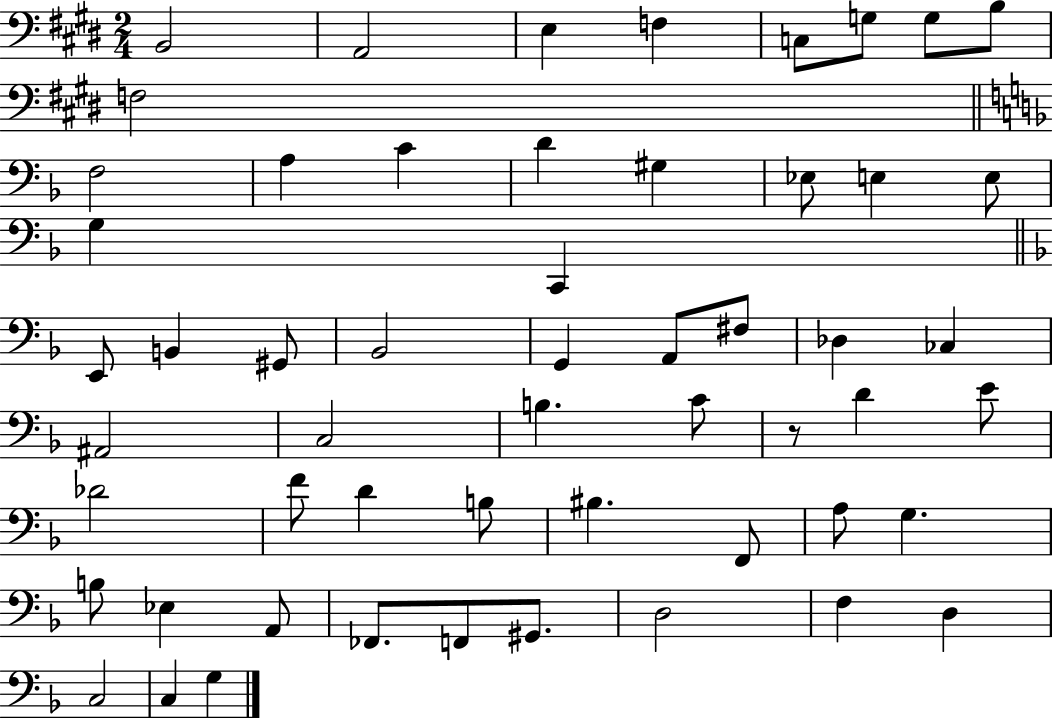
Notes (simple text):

B2/h A2/h E3/q F3/q C3/e G3/e G3/e B3/e F3/h F3/h A3/q C4/q D4/q G#3/q Eb3/e E3/q E3/e G3/q C2/q E2/e B2/q G#2/e Bb2/h G2/q A2/e F#3/e Db3/q Cb3/q A#2/h C3/h B3/q. C4/e R/e D4/q E4/e Db4/h F4/e D4/q B3/e B#3/q. F2/e A3/e G3/q. B3/e Eb3/q A2/e Fb2/e. F2/e G#2/e. D3/h F3/q D3/q C3/h C3/q G3/q